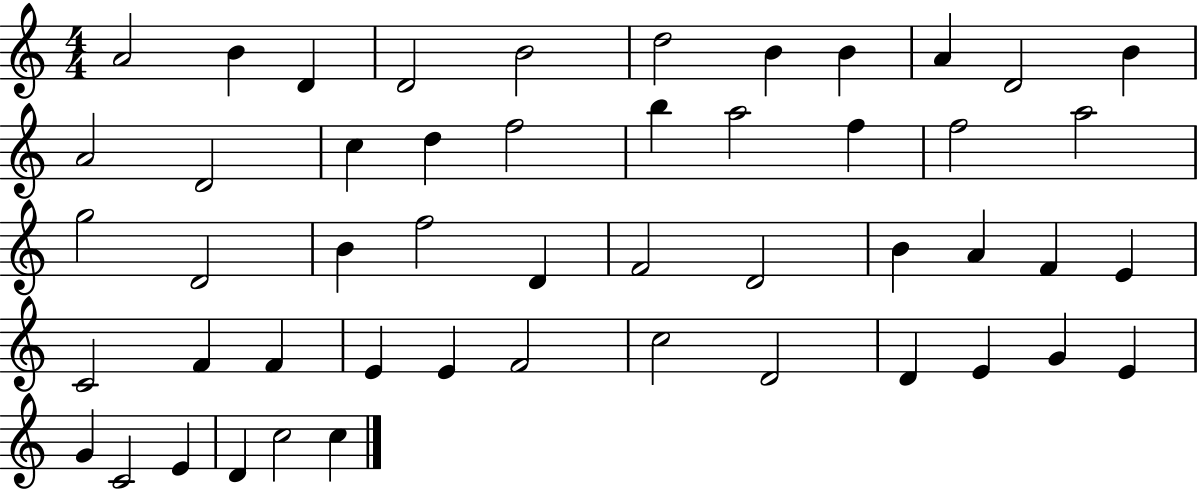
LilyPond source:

{
  \clef treble
  \numericTimeSignature
  \time 4/4
  \key c \major
  a'2 b'4 d'4 | d'2 b'2 | d''2 b'4 b'4 | a'4 d'2 b'4 | \break a'2 d'2 | c''4 d''4 f''2 | b''4 a''2 f''4 | f''2 a''2 | \break g''2 d'2 | b'4 f''2 d'4 | f'2 d'2 | b'4 a'4 f'4 e'4 | \break c'2 f'4 f'4 | e'4 e'4 f'2 | c''2 d'2 | d'4 e'4 g'4 e'4 | \break g'4 c'2 e'4 | d'4 c''2 c''4 | \bar "|."
}